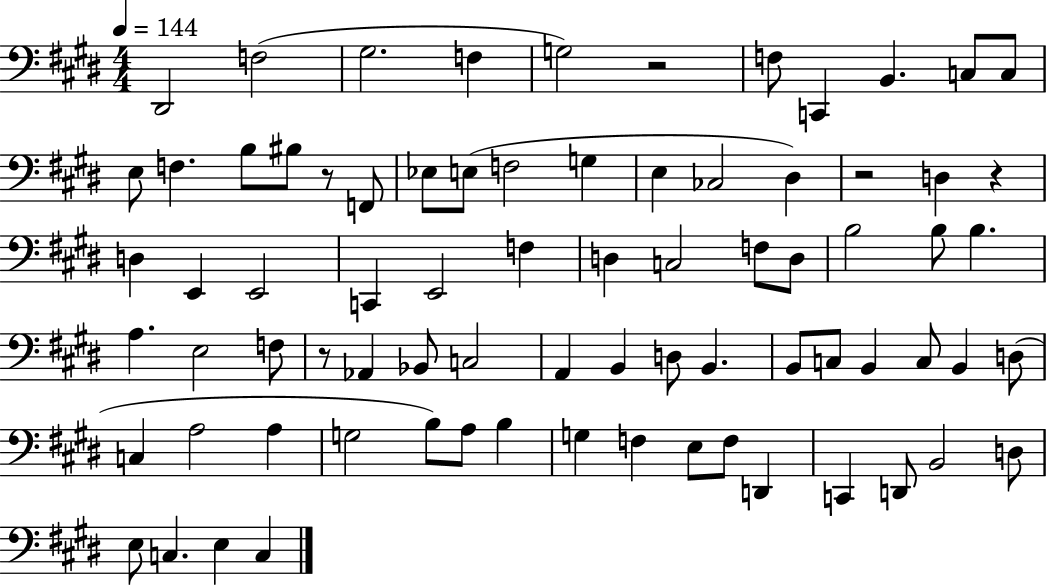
D#2/h F3/h G#3/h. F3/q G3/h R/h F3/e C2/q B2/q. C3/e C3/e E3/e F3/q. B3/e B#3/e R/e F2/e Eb3/e E3/e F3/h G3/q E3/q Cb3/h D#3/q R/h D3/q R/q D3/q E2/q E2/h C2/q E2/h F3/q D3/q C3/h F3/e D3/e B3/h B3/e B3/q. A3/q. E3/h F3/e R/e Ab2/q Bb2/e C3/h A2/q B2/q D3/e B2/q. B2/e C3/e B2/q C3/e B2/q D3/e C3/q A3/h A3/q G3/h B3/e A3/e B3/q G3/q F3/q E3/e F3/e D2/q C2/q D2/e B2/h D3/e E3/e C3/q. E3/q C3/q